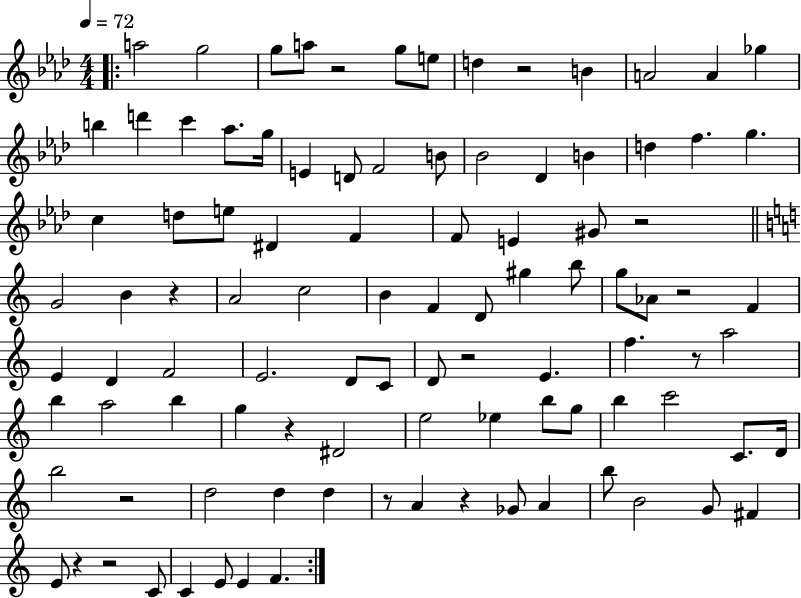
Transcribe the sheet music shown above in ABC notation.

X:1
T:
M:4/4
L:1/8
Q:1/4=72
K:Ab
|: =a4 g4 | g =a z4 g =e | =d2 z4 =B2 | =A4 =A2 _g2 |
=b2 =d'2 c'2 a3/2 g/2 | =E2 =D F4 =B | B4 D2 =B2 | =d2 f3 g3 |
c2 =d =e ^D2 F2 | F =E2 ^G z4 ||
K:C
G4 B2 z2 | A4 c4 | B2 F2 D ^g2 b | g _A z4 F2 |
E2 D2 F4 | E6 D C | D z4 E3 | f3 z a4 |
b2 a4 b2 | g2 z2 ^D4 | e4 _e2 b g | b2 c'4 C3/2 D/2 |
b4 z4 | d4 d2 d2 | z A2 z2 _G A2 | b B4 G ^F2 |
E z2 z4 C | C2 E E2 F3 :|